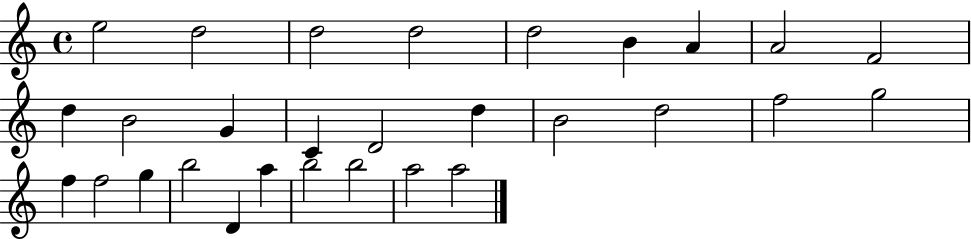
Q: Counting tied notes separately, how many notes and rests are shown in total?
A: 29